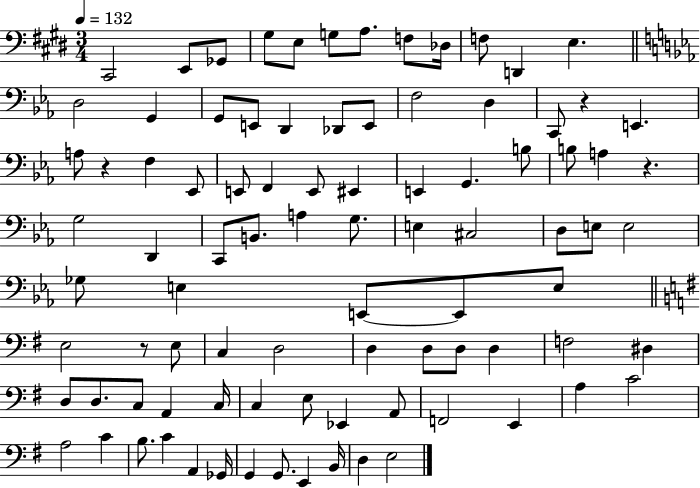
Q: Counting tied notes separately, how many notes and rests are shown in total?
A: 90